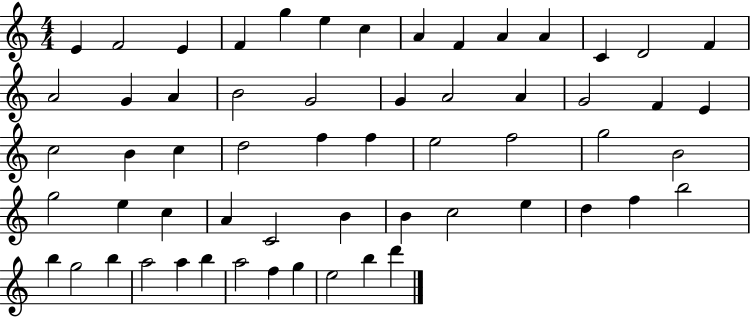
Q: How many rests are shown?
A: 0